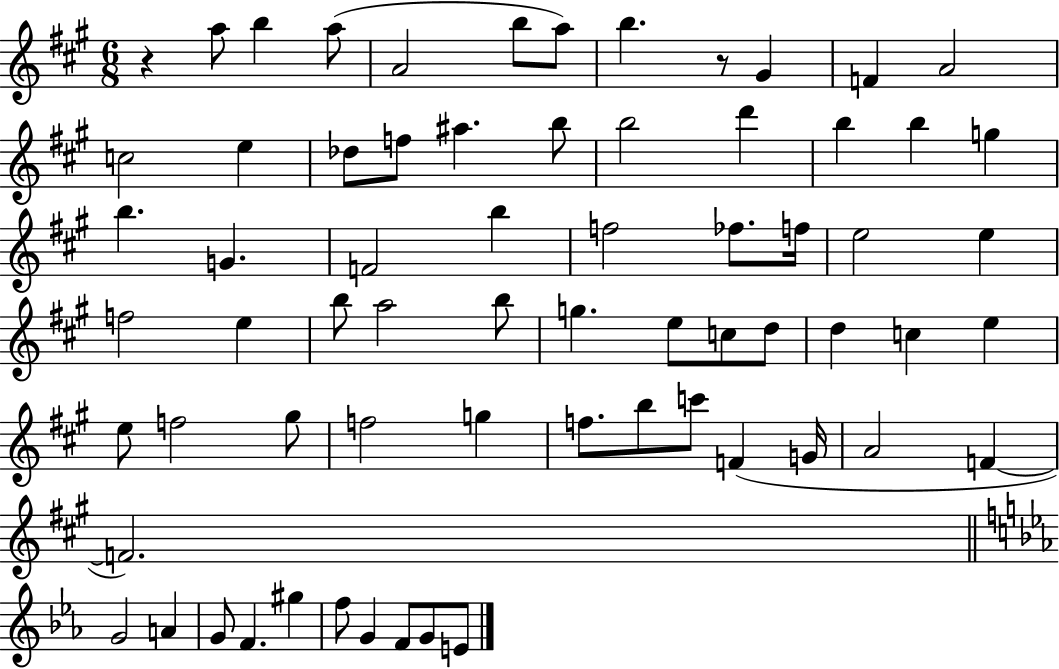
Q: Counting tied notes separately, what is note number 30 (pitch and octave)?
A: E5